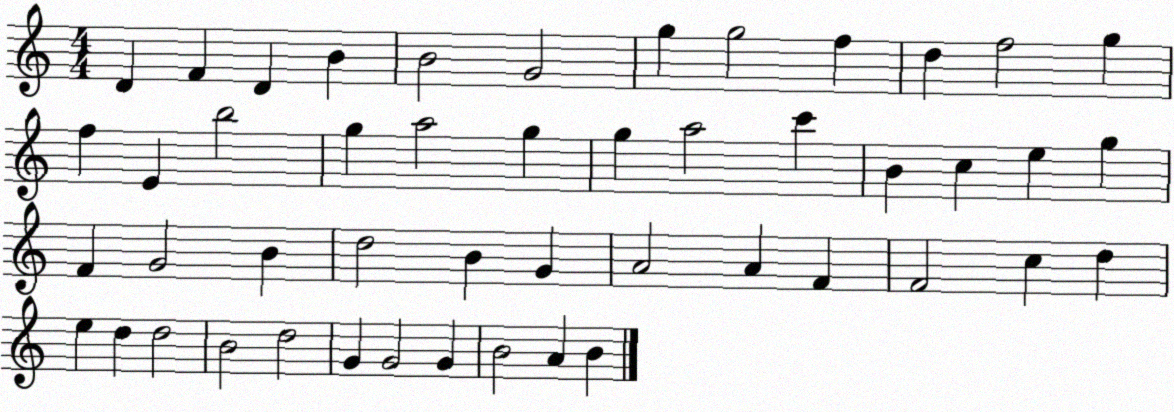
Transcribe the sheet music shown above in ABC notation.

X:1
T:
M:4/4
L:1/8
K:C
D2 F2 D2 B2 | B4 G4 | g2 g4 f2 | d2 f4 g2 |
f2 E2 b4 | g2 a4 g2 | g2 a4 c'2 | B2 c2 e2 g2 |
F2 G4 B2 | d4 B2 G2 | A4 A2 F2 | F4 c2 d2 |
e2 d2 d4 | B4 d4 | G2 G4 G2 | B4 A2 B2 |]